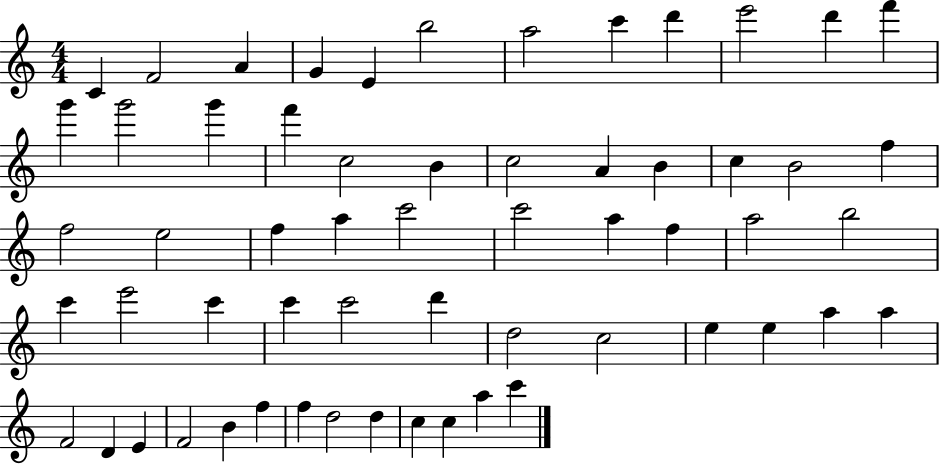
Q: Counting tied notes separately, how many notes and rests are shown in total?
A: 59